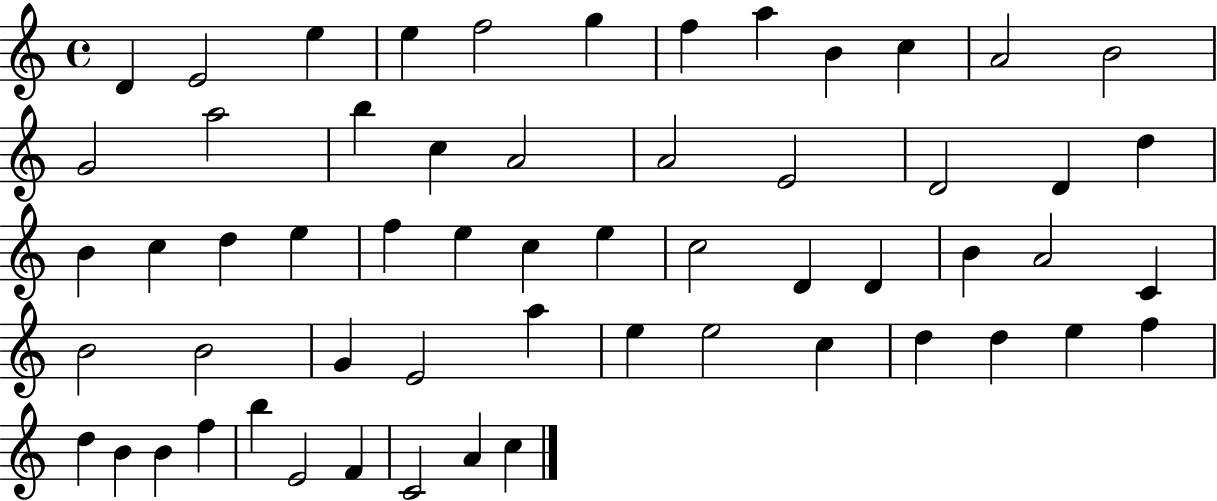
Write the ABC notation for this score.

X:1
T:
M:C
L:1/8
K:C
D2 E4 e2 | e2 f4 g2 | f2 a2 B2 c2 | A4 B4 |
G4 a4 | b2 c2 A4 | A4 E4 | D4 D2 d2 |
B2 c2 d2 e2 | f2 e2 c2 e2 | c4 D2 D2 | B2 A4 C2 |
B4 B4 | G2 E4 a2 | e2 e4 c2 | d2 d2 e2 f2 |
d2 B2 B2 f2 | b2 E4 F2 | C4 A2 c2 |]